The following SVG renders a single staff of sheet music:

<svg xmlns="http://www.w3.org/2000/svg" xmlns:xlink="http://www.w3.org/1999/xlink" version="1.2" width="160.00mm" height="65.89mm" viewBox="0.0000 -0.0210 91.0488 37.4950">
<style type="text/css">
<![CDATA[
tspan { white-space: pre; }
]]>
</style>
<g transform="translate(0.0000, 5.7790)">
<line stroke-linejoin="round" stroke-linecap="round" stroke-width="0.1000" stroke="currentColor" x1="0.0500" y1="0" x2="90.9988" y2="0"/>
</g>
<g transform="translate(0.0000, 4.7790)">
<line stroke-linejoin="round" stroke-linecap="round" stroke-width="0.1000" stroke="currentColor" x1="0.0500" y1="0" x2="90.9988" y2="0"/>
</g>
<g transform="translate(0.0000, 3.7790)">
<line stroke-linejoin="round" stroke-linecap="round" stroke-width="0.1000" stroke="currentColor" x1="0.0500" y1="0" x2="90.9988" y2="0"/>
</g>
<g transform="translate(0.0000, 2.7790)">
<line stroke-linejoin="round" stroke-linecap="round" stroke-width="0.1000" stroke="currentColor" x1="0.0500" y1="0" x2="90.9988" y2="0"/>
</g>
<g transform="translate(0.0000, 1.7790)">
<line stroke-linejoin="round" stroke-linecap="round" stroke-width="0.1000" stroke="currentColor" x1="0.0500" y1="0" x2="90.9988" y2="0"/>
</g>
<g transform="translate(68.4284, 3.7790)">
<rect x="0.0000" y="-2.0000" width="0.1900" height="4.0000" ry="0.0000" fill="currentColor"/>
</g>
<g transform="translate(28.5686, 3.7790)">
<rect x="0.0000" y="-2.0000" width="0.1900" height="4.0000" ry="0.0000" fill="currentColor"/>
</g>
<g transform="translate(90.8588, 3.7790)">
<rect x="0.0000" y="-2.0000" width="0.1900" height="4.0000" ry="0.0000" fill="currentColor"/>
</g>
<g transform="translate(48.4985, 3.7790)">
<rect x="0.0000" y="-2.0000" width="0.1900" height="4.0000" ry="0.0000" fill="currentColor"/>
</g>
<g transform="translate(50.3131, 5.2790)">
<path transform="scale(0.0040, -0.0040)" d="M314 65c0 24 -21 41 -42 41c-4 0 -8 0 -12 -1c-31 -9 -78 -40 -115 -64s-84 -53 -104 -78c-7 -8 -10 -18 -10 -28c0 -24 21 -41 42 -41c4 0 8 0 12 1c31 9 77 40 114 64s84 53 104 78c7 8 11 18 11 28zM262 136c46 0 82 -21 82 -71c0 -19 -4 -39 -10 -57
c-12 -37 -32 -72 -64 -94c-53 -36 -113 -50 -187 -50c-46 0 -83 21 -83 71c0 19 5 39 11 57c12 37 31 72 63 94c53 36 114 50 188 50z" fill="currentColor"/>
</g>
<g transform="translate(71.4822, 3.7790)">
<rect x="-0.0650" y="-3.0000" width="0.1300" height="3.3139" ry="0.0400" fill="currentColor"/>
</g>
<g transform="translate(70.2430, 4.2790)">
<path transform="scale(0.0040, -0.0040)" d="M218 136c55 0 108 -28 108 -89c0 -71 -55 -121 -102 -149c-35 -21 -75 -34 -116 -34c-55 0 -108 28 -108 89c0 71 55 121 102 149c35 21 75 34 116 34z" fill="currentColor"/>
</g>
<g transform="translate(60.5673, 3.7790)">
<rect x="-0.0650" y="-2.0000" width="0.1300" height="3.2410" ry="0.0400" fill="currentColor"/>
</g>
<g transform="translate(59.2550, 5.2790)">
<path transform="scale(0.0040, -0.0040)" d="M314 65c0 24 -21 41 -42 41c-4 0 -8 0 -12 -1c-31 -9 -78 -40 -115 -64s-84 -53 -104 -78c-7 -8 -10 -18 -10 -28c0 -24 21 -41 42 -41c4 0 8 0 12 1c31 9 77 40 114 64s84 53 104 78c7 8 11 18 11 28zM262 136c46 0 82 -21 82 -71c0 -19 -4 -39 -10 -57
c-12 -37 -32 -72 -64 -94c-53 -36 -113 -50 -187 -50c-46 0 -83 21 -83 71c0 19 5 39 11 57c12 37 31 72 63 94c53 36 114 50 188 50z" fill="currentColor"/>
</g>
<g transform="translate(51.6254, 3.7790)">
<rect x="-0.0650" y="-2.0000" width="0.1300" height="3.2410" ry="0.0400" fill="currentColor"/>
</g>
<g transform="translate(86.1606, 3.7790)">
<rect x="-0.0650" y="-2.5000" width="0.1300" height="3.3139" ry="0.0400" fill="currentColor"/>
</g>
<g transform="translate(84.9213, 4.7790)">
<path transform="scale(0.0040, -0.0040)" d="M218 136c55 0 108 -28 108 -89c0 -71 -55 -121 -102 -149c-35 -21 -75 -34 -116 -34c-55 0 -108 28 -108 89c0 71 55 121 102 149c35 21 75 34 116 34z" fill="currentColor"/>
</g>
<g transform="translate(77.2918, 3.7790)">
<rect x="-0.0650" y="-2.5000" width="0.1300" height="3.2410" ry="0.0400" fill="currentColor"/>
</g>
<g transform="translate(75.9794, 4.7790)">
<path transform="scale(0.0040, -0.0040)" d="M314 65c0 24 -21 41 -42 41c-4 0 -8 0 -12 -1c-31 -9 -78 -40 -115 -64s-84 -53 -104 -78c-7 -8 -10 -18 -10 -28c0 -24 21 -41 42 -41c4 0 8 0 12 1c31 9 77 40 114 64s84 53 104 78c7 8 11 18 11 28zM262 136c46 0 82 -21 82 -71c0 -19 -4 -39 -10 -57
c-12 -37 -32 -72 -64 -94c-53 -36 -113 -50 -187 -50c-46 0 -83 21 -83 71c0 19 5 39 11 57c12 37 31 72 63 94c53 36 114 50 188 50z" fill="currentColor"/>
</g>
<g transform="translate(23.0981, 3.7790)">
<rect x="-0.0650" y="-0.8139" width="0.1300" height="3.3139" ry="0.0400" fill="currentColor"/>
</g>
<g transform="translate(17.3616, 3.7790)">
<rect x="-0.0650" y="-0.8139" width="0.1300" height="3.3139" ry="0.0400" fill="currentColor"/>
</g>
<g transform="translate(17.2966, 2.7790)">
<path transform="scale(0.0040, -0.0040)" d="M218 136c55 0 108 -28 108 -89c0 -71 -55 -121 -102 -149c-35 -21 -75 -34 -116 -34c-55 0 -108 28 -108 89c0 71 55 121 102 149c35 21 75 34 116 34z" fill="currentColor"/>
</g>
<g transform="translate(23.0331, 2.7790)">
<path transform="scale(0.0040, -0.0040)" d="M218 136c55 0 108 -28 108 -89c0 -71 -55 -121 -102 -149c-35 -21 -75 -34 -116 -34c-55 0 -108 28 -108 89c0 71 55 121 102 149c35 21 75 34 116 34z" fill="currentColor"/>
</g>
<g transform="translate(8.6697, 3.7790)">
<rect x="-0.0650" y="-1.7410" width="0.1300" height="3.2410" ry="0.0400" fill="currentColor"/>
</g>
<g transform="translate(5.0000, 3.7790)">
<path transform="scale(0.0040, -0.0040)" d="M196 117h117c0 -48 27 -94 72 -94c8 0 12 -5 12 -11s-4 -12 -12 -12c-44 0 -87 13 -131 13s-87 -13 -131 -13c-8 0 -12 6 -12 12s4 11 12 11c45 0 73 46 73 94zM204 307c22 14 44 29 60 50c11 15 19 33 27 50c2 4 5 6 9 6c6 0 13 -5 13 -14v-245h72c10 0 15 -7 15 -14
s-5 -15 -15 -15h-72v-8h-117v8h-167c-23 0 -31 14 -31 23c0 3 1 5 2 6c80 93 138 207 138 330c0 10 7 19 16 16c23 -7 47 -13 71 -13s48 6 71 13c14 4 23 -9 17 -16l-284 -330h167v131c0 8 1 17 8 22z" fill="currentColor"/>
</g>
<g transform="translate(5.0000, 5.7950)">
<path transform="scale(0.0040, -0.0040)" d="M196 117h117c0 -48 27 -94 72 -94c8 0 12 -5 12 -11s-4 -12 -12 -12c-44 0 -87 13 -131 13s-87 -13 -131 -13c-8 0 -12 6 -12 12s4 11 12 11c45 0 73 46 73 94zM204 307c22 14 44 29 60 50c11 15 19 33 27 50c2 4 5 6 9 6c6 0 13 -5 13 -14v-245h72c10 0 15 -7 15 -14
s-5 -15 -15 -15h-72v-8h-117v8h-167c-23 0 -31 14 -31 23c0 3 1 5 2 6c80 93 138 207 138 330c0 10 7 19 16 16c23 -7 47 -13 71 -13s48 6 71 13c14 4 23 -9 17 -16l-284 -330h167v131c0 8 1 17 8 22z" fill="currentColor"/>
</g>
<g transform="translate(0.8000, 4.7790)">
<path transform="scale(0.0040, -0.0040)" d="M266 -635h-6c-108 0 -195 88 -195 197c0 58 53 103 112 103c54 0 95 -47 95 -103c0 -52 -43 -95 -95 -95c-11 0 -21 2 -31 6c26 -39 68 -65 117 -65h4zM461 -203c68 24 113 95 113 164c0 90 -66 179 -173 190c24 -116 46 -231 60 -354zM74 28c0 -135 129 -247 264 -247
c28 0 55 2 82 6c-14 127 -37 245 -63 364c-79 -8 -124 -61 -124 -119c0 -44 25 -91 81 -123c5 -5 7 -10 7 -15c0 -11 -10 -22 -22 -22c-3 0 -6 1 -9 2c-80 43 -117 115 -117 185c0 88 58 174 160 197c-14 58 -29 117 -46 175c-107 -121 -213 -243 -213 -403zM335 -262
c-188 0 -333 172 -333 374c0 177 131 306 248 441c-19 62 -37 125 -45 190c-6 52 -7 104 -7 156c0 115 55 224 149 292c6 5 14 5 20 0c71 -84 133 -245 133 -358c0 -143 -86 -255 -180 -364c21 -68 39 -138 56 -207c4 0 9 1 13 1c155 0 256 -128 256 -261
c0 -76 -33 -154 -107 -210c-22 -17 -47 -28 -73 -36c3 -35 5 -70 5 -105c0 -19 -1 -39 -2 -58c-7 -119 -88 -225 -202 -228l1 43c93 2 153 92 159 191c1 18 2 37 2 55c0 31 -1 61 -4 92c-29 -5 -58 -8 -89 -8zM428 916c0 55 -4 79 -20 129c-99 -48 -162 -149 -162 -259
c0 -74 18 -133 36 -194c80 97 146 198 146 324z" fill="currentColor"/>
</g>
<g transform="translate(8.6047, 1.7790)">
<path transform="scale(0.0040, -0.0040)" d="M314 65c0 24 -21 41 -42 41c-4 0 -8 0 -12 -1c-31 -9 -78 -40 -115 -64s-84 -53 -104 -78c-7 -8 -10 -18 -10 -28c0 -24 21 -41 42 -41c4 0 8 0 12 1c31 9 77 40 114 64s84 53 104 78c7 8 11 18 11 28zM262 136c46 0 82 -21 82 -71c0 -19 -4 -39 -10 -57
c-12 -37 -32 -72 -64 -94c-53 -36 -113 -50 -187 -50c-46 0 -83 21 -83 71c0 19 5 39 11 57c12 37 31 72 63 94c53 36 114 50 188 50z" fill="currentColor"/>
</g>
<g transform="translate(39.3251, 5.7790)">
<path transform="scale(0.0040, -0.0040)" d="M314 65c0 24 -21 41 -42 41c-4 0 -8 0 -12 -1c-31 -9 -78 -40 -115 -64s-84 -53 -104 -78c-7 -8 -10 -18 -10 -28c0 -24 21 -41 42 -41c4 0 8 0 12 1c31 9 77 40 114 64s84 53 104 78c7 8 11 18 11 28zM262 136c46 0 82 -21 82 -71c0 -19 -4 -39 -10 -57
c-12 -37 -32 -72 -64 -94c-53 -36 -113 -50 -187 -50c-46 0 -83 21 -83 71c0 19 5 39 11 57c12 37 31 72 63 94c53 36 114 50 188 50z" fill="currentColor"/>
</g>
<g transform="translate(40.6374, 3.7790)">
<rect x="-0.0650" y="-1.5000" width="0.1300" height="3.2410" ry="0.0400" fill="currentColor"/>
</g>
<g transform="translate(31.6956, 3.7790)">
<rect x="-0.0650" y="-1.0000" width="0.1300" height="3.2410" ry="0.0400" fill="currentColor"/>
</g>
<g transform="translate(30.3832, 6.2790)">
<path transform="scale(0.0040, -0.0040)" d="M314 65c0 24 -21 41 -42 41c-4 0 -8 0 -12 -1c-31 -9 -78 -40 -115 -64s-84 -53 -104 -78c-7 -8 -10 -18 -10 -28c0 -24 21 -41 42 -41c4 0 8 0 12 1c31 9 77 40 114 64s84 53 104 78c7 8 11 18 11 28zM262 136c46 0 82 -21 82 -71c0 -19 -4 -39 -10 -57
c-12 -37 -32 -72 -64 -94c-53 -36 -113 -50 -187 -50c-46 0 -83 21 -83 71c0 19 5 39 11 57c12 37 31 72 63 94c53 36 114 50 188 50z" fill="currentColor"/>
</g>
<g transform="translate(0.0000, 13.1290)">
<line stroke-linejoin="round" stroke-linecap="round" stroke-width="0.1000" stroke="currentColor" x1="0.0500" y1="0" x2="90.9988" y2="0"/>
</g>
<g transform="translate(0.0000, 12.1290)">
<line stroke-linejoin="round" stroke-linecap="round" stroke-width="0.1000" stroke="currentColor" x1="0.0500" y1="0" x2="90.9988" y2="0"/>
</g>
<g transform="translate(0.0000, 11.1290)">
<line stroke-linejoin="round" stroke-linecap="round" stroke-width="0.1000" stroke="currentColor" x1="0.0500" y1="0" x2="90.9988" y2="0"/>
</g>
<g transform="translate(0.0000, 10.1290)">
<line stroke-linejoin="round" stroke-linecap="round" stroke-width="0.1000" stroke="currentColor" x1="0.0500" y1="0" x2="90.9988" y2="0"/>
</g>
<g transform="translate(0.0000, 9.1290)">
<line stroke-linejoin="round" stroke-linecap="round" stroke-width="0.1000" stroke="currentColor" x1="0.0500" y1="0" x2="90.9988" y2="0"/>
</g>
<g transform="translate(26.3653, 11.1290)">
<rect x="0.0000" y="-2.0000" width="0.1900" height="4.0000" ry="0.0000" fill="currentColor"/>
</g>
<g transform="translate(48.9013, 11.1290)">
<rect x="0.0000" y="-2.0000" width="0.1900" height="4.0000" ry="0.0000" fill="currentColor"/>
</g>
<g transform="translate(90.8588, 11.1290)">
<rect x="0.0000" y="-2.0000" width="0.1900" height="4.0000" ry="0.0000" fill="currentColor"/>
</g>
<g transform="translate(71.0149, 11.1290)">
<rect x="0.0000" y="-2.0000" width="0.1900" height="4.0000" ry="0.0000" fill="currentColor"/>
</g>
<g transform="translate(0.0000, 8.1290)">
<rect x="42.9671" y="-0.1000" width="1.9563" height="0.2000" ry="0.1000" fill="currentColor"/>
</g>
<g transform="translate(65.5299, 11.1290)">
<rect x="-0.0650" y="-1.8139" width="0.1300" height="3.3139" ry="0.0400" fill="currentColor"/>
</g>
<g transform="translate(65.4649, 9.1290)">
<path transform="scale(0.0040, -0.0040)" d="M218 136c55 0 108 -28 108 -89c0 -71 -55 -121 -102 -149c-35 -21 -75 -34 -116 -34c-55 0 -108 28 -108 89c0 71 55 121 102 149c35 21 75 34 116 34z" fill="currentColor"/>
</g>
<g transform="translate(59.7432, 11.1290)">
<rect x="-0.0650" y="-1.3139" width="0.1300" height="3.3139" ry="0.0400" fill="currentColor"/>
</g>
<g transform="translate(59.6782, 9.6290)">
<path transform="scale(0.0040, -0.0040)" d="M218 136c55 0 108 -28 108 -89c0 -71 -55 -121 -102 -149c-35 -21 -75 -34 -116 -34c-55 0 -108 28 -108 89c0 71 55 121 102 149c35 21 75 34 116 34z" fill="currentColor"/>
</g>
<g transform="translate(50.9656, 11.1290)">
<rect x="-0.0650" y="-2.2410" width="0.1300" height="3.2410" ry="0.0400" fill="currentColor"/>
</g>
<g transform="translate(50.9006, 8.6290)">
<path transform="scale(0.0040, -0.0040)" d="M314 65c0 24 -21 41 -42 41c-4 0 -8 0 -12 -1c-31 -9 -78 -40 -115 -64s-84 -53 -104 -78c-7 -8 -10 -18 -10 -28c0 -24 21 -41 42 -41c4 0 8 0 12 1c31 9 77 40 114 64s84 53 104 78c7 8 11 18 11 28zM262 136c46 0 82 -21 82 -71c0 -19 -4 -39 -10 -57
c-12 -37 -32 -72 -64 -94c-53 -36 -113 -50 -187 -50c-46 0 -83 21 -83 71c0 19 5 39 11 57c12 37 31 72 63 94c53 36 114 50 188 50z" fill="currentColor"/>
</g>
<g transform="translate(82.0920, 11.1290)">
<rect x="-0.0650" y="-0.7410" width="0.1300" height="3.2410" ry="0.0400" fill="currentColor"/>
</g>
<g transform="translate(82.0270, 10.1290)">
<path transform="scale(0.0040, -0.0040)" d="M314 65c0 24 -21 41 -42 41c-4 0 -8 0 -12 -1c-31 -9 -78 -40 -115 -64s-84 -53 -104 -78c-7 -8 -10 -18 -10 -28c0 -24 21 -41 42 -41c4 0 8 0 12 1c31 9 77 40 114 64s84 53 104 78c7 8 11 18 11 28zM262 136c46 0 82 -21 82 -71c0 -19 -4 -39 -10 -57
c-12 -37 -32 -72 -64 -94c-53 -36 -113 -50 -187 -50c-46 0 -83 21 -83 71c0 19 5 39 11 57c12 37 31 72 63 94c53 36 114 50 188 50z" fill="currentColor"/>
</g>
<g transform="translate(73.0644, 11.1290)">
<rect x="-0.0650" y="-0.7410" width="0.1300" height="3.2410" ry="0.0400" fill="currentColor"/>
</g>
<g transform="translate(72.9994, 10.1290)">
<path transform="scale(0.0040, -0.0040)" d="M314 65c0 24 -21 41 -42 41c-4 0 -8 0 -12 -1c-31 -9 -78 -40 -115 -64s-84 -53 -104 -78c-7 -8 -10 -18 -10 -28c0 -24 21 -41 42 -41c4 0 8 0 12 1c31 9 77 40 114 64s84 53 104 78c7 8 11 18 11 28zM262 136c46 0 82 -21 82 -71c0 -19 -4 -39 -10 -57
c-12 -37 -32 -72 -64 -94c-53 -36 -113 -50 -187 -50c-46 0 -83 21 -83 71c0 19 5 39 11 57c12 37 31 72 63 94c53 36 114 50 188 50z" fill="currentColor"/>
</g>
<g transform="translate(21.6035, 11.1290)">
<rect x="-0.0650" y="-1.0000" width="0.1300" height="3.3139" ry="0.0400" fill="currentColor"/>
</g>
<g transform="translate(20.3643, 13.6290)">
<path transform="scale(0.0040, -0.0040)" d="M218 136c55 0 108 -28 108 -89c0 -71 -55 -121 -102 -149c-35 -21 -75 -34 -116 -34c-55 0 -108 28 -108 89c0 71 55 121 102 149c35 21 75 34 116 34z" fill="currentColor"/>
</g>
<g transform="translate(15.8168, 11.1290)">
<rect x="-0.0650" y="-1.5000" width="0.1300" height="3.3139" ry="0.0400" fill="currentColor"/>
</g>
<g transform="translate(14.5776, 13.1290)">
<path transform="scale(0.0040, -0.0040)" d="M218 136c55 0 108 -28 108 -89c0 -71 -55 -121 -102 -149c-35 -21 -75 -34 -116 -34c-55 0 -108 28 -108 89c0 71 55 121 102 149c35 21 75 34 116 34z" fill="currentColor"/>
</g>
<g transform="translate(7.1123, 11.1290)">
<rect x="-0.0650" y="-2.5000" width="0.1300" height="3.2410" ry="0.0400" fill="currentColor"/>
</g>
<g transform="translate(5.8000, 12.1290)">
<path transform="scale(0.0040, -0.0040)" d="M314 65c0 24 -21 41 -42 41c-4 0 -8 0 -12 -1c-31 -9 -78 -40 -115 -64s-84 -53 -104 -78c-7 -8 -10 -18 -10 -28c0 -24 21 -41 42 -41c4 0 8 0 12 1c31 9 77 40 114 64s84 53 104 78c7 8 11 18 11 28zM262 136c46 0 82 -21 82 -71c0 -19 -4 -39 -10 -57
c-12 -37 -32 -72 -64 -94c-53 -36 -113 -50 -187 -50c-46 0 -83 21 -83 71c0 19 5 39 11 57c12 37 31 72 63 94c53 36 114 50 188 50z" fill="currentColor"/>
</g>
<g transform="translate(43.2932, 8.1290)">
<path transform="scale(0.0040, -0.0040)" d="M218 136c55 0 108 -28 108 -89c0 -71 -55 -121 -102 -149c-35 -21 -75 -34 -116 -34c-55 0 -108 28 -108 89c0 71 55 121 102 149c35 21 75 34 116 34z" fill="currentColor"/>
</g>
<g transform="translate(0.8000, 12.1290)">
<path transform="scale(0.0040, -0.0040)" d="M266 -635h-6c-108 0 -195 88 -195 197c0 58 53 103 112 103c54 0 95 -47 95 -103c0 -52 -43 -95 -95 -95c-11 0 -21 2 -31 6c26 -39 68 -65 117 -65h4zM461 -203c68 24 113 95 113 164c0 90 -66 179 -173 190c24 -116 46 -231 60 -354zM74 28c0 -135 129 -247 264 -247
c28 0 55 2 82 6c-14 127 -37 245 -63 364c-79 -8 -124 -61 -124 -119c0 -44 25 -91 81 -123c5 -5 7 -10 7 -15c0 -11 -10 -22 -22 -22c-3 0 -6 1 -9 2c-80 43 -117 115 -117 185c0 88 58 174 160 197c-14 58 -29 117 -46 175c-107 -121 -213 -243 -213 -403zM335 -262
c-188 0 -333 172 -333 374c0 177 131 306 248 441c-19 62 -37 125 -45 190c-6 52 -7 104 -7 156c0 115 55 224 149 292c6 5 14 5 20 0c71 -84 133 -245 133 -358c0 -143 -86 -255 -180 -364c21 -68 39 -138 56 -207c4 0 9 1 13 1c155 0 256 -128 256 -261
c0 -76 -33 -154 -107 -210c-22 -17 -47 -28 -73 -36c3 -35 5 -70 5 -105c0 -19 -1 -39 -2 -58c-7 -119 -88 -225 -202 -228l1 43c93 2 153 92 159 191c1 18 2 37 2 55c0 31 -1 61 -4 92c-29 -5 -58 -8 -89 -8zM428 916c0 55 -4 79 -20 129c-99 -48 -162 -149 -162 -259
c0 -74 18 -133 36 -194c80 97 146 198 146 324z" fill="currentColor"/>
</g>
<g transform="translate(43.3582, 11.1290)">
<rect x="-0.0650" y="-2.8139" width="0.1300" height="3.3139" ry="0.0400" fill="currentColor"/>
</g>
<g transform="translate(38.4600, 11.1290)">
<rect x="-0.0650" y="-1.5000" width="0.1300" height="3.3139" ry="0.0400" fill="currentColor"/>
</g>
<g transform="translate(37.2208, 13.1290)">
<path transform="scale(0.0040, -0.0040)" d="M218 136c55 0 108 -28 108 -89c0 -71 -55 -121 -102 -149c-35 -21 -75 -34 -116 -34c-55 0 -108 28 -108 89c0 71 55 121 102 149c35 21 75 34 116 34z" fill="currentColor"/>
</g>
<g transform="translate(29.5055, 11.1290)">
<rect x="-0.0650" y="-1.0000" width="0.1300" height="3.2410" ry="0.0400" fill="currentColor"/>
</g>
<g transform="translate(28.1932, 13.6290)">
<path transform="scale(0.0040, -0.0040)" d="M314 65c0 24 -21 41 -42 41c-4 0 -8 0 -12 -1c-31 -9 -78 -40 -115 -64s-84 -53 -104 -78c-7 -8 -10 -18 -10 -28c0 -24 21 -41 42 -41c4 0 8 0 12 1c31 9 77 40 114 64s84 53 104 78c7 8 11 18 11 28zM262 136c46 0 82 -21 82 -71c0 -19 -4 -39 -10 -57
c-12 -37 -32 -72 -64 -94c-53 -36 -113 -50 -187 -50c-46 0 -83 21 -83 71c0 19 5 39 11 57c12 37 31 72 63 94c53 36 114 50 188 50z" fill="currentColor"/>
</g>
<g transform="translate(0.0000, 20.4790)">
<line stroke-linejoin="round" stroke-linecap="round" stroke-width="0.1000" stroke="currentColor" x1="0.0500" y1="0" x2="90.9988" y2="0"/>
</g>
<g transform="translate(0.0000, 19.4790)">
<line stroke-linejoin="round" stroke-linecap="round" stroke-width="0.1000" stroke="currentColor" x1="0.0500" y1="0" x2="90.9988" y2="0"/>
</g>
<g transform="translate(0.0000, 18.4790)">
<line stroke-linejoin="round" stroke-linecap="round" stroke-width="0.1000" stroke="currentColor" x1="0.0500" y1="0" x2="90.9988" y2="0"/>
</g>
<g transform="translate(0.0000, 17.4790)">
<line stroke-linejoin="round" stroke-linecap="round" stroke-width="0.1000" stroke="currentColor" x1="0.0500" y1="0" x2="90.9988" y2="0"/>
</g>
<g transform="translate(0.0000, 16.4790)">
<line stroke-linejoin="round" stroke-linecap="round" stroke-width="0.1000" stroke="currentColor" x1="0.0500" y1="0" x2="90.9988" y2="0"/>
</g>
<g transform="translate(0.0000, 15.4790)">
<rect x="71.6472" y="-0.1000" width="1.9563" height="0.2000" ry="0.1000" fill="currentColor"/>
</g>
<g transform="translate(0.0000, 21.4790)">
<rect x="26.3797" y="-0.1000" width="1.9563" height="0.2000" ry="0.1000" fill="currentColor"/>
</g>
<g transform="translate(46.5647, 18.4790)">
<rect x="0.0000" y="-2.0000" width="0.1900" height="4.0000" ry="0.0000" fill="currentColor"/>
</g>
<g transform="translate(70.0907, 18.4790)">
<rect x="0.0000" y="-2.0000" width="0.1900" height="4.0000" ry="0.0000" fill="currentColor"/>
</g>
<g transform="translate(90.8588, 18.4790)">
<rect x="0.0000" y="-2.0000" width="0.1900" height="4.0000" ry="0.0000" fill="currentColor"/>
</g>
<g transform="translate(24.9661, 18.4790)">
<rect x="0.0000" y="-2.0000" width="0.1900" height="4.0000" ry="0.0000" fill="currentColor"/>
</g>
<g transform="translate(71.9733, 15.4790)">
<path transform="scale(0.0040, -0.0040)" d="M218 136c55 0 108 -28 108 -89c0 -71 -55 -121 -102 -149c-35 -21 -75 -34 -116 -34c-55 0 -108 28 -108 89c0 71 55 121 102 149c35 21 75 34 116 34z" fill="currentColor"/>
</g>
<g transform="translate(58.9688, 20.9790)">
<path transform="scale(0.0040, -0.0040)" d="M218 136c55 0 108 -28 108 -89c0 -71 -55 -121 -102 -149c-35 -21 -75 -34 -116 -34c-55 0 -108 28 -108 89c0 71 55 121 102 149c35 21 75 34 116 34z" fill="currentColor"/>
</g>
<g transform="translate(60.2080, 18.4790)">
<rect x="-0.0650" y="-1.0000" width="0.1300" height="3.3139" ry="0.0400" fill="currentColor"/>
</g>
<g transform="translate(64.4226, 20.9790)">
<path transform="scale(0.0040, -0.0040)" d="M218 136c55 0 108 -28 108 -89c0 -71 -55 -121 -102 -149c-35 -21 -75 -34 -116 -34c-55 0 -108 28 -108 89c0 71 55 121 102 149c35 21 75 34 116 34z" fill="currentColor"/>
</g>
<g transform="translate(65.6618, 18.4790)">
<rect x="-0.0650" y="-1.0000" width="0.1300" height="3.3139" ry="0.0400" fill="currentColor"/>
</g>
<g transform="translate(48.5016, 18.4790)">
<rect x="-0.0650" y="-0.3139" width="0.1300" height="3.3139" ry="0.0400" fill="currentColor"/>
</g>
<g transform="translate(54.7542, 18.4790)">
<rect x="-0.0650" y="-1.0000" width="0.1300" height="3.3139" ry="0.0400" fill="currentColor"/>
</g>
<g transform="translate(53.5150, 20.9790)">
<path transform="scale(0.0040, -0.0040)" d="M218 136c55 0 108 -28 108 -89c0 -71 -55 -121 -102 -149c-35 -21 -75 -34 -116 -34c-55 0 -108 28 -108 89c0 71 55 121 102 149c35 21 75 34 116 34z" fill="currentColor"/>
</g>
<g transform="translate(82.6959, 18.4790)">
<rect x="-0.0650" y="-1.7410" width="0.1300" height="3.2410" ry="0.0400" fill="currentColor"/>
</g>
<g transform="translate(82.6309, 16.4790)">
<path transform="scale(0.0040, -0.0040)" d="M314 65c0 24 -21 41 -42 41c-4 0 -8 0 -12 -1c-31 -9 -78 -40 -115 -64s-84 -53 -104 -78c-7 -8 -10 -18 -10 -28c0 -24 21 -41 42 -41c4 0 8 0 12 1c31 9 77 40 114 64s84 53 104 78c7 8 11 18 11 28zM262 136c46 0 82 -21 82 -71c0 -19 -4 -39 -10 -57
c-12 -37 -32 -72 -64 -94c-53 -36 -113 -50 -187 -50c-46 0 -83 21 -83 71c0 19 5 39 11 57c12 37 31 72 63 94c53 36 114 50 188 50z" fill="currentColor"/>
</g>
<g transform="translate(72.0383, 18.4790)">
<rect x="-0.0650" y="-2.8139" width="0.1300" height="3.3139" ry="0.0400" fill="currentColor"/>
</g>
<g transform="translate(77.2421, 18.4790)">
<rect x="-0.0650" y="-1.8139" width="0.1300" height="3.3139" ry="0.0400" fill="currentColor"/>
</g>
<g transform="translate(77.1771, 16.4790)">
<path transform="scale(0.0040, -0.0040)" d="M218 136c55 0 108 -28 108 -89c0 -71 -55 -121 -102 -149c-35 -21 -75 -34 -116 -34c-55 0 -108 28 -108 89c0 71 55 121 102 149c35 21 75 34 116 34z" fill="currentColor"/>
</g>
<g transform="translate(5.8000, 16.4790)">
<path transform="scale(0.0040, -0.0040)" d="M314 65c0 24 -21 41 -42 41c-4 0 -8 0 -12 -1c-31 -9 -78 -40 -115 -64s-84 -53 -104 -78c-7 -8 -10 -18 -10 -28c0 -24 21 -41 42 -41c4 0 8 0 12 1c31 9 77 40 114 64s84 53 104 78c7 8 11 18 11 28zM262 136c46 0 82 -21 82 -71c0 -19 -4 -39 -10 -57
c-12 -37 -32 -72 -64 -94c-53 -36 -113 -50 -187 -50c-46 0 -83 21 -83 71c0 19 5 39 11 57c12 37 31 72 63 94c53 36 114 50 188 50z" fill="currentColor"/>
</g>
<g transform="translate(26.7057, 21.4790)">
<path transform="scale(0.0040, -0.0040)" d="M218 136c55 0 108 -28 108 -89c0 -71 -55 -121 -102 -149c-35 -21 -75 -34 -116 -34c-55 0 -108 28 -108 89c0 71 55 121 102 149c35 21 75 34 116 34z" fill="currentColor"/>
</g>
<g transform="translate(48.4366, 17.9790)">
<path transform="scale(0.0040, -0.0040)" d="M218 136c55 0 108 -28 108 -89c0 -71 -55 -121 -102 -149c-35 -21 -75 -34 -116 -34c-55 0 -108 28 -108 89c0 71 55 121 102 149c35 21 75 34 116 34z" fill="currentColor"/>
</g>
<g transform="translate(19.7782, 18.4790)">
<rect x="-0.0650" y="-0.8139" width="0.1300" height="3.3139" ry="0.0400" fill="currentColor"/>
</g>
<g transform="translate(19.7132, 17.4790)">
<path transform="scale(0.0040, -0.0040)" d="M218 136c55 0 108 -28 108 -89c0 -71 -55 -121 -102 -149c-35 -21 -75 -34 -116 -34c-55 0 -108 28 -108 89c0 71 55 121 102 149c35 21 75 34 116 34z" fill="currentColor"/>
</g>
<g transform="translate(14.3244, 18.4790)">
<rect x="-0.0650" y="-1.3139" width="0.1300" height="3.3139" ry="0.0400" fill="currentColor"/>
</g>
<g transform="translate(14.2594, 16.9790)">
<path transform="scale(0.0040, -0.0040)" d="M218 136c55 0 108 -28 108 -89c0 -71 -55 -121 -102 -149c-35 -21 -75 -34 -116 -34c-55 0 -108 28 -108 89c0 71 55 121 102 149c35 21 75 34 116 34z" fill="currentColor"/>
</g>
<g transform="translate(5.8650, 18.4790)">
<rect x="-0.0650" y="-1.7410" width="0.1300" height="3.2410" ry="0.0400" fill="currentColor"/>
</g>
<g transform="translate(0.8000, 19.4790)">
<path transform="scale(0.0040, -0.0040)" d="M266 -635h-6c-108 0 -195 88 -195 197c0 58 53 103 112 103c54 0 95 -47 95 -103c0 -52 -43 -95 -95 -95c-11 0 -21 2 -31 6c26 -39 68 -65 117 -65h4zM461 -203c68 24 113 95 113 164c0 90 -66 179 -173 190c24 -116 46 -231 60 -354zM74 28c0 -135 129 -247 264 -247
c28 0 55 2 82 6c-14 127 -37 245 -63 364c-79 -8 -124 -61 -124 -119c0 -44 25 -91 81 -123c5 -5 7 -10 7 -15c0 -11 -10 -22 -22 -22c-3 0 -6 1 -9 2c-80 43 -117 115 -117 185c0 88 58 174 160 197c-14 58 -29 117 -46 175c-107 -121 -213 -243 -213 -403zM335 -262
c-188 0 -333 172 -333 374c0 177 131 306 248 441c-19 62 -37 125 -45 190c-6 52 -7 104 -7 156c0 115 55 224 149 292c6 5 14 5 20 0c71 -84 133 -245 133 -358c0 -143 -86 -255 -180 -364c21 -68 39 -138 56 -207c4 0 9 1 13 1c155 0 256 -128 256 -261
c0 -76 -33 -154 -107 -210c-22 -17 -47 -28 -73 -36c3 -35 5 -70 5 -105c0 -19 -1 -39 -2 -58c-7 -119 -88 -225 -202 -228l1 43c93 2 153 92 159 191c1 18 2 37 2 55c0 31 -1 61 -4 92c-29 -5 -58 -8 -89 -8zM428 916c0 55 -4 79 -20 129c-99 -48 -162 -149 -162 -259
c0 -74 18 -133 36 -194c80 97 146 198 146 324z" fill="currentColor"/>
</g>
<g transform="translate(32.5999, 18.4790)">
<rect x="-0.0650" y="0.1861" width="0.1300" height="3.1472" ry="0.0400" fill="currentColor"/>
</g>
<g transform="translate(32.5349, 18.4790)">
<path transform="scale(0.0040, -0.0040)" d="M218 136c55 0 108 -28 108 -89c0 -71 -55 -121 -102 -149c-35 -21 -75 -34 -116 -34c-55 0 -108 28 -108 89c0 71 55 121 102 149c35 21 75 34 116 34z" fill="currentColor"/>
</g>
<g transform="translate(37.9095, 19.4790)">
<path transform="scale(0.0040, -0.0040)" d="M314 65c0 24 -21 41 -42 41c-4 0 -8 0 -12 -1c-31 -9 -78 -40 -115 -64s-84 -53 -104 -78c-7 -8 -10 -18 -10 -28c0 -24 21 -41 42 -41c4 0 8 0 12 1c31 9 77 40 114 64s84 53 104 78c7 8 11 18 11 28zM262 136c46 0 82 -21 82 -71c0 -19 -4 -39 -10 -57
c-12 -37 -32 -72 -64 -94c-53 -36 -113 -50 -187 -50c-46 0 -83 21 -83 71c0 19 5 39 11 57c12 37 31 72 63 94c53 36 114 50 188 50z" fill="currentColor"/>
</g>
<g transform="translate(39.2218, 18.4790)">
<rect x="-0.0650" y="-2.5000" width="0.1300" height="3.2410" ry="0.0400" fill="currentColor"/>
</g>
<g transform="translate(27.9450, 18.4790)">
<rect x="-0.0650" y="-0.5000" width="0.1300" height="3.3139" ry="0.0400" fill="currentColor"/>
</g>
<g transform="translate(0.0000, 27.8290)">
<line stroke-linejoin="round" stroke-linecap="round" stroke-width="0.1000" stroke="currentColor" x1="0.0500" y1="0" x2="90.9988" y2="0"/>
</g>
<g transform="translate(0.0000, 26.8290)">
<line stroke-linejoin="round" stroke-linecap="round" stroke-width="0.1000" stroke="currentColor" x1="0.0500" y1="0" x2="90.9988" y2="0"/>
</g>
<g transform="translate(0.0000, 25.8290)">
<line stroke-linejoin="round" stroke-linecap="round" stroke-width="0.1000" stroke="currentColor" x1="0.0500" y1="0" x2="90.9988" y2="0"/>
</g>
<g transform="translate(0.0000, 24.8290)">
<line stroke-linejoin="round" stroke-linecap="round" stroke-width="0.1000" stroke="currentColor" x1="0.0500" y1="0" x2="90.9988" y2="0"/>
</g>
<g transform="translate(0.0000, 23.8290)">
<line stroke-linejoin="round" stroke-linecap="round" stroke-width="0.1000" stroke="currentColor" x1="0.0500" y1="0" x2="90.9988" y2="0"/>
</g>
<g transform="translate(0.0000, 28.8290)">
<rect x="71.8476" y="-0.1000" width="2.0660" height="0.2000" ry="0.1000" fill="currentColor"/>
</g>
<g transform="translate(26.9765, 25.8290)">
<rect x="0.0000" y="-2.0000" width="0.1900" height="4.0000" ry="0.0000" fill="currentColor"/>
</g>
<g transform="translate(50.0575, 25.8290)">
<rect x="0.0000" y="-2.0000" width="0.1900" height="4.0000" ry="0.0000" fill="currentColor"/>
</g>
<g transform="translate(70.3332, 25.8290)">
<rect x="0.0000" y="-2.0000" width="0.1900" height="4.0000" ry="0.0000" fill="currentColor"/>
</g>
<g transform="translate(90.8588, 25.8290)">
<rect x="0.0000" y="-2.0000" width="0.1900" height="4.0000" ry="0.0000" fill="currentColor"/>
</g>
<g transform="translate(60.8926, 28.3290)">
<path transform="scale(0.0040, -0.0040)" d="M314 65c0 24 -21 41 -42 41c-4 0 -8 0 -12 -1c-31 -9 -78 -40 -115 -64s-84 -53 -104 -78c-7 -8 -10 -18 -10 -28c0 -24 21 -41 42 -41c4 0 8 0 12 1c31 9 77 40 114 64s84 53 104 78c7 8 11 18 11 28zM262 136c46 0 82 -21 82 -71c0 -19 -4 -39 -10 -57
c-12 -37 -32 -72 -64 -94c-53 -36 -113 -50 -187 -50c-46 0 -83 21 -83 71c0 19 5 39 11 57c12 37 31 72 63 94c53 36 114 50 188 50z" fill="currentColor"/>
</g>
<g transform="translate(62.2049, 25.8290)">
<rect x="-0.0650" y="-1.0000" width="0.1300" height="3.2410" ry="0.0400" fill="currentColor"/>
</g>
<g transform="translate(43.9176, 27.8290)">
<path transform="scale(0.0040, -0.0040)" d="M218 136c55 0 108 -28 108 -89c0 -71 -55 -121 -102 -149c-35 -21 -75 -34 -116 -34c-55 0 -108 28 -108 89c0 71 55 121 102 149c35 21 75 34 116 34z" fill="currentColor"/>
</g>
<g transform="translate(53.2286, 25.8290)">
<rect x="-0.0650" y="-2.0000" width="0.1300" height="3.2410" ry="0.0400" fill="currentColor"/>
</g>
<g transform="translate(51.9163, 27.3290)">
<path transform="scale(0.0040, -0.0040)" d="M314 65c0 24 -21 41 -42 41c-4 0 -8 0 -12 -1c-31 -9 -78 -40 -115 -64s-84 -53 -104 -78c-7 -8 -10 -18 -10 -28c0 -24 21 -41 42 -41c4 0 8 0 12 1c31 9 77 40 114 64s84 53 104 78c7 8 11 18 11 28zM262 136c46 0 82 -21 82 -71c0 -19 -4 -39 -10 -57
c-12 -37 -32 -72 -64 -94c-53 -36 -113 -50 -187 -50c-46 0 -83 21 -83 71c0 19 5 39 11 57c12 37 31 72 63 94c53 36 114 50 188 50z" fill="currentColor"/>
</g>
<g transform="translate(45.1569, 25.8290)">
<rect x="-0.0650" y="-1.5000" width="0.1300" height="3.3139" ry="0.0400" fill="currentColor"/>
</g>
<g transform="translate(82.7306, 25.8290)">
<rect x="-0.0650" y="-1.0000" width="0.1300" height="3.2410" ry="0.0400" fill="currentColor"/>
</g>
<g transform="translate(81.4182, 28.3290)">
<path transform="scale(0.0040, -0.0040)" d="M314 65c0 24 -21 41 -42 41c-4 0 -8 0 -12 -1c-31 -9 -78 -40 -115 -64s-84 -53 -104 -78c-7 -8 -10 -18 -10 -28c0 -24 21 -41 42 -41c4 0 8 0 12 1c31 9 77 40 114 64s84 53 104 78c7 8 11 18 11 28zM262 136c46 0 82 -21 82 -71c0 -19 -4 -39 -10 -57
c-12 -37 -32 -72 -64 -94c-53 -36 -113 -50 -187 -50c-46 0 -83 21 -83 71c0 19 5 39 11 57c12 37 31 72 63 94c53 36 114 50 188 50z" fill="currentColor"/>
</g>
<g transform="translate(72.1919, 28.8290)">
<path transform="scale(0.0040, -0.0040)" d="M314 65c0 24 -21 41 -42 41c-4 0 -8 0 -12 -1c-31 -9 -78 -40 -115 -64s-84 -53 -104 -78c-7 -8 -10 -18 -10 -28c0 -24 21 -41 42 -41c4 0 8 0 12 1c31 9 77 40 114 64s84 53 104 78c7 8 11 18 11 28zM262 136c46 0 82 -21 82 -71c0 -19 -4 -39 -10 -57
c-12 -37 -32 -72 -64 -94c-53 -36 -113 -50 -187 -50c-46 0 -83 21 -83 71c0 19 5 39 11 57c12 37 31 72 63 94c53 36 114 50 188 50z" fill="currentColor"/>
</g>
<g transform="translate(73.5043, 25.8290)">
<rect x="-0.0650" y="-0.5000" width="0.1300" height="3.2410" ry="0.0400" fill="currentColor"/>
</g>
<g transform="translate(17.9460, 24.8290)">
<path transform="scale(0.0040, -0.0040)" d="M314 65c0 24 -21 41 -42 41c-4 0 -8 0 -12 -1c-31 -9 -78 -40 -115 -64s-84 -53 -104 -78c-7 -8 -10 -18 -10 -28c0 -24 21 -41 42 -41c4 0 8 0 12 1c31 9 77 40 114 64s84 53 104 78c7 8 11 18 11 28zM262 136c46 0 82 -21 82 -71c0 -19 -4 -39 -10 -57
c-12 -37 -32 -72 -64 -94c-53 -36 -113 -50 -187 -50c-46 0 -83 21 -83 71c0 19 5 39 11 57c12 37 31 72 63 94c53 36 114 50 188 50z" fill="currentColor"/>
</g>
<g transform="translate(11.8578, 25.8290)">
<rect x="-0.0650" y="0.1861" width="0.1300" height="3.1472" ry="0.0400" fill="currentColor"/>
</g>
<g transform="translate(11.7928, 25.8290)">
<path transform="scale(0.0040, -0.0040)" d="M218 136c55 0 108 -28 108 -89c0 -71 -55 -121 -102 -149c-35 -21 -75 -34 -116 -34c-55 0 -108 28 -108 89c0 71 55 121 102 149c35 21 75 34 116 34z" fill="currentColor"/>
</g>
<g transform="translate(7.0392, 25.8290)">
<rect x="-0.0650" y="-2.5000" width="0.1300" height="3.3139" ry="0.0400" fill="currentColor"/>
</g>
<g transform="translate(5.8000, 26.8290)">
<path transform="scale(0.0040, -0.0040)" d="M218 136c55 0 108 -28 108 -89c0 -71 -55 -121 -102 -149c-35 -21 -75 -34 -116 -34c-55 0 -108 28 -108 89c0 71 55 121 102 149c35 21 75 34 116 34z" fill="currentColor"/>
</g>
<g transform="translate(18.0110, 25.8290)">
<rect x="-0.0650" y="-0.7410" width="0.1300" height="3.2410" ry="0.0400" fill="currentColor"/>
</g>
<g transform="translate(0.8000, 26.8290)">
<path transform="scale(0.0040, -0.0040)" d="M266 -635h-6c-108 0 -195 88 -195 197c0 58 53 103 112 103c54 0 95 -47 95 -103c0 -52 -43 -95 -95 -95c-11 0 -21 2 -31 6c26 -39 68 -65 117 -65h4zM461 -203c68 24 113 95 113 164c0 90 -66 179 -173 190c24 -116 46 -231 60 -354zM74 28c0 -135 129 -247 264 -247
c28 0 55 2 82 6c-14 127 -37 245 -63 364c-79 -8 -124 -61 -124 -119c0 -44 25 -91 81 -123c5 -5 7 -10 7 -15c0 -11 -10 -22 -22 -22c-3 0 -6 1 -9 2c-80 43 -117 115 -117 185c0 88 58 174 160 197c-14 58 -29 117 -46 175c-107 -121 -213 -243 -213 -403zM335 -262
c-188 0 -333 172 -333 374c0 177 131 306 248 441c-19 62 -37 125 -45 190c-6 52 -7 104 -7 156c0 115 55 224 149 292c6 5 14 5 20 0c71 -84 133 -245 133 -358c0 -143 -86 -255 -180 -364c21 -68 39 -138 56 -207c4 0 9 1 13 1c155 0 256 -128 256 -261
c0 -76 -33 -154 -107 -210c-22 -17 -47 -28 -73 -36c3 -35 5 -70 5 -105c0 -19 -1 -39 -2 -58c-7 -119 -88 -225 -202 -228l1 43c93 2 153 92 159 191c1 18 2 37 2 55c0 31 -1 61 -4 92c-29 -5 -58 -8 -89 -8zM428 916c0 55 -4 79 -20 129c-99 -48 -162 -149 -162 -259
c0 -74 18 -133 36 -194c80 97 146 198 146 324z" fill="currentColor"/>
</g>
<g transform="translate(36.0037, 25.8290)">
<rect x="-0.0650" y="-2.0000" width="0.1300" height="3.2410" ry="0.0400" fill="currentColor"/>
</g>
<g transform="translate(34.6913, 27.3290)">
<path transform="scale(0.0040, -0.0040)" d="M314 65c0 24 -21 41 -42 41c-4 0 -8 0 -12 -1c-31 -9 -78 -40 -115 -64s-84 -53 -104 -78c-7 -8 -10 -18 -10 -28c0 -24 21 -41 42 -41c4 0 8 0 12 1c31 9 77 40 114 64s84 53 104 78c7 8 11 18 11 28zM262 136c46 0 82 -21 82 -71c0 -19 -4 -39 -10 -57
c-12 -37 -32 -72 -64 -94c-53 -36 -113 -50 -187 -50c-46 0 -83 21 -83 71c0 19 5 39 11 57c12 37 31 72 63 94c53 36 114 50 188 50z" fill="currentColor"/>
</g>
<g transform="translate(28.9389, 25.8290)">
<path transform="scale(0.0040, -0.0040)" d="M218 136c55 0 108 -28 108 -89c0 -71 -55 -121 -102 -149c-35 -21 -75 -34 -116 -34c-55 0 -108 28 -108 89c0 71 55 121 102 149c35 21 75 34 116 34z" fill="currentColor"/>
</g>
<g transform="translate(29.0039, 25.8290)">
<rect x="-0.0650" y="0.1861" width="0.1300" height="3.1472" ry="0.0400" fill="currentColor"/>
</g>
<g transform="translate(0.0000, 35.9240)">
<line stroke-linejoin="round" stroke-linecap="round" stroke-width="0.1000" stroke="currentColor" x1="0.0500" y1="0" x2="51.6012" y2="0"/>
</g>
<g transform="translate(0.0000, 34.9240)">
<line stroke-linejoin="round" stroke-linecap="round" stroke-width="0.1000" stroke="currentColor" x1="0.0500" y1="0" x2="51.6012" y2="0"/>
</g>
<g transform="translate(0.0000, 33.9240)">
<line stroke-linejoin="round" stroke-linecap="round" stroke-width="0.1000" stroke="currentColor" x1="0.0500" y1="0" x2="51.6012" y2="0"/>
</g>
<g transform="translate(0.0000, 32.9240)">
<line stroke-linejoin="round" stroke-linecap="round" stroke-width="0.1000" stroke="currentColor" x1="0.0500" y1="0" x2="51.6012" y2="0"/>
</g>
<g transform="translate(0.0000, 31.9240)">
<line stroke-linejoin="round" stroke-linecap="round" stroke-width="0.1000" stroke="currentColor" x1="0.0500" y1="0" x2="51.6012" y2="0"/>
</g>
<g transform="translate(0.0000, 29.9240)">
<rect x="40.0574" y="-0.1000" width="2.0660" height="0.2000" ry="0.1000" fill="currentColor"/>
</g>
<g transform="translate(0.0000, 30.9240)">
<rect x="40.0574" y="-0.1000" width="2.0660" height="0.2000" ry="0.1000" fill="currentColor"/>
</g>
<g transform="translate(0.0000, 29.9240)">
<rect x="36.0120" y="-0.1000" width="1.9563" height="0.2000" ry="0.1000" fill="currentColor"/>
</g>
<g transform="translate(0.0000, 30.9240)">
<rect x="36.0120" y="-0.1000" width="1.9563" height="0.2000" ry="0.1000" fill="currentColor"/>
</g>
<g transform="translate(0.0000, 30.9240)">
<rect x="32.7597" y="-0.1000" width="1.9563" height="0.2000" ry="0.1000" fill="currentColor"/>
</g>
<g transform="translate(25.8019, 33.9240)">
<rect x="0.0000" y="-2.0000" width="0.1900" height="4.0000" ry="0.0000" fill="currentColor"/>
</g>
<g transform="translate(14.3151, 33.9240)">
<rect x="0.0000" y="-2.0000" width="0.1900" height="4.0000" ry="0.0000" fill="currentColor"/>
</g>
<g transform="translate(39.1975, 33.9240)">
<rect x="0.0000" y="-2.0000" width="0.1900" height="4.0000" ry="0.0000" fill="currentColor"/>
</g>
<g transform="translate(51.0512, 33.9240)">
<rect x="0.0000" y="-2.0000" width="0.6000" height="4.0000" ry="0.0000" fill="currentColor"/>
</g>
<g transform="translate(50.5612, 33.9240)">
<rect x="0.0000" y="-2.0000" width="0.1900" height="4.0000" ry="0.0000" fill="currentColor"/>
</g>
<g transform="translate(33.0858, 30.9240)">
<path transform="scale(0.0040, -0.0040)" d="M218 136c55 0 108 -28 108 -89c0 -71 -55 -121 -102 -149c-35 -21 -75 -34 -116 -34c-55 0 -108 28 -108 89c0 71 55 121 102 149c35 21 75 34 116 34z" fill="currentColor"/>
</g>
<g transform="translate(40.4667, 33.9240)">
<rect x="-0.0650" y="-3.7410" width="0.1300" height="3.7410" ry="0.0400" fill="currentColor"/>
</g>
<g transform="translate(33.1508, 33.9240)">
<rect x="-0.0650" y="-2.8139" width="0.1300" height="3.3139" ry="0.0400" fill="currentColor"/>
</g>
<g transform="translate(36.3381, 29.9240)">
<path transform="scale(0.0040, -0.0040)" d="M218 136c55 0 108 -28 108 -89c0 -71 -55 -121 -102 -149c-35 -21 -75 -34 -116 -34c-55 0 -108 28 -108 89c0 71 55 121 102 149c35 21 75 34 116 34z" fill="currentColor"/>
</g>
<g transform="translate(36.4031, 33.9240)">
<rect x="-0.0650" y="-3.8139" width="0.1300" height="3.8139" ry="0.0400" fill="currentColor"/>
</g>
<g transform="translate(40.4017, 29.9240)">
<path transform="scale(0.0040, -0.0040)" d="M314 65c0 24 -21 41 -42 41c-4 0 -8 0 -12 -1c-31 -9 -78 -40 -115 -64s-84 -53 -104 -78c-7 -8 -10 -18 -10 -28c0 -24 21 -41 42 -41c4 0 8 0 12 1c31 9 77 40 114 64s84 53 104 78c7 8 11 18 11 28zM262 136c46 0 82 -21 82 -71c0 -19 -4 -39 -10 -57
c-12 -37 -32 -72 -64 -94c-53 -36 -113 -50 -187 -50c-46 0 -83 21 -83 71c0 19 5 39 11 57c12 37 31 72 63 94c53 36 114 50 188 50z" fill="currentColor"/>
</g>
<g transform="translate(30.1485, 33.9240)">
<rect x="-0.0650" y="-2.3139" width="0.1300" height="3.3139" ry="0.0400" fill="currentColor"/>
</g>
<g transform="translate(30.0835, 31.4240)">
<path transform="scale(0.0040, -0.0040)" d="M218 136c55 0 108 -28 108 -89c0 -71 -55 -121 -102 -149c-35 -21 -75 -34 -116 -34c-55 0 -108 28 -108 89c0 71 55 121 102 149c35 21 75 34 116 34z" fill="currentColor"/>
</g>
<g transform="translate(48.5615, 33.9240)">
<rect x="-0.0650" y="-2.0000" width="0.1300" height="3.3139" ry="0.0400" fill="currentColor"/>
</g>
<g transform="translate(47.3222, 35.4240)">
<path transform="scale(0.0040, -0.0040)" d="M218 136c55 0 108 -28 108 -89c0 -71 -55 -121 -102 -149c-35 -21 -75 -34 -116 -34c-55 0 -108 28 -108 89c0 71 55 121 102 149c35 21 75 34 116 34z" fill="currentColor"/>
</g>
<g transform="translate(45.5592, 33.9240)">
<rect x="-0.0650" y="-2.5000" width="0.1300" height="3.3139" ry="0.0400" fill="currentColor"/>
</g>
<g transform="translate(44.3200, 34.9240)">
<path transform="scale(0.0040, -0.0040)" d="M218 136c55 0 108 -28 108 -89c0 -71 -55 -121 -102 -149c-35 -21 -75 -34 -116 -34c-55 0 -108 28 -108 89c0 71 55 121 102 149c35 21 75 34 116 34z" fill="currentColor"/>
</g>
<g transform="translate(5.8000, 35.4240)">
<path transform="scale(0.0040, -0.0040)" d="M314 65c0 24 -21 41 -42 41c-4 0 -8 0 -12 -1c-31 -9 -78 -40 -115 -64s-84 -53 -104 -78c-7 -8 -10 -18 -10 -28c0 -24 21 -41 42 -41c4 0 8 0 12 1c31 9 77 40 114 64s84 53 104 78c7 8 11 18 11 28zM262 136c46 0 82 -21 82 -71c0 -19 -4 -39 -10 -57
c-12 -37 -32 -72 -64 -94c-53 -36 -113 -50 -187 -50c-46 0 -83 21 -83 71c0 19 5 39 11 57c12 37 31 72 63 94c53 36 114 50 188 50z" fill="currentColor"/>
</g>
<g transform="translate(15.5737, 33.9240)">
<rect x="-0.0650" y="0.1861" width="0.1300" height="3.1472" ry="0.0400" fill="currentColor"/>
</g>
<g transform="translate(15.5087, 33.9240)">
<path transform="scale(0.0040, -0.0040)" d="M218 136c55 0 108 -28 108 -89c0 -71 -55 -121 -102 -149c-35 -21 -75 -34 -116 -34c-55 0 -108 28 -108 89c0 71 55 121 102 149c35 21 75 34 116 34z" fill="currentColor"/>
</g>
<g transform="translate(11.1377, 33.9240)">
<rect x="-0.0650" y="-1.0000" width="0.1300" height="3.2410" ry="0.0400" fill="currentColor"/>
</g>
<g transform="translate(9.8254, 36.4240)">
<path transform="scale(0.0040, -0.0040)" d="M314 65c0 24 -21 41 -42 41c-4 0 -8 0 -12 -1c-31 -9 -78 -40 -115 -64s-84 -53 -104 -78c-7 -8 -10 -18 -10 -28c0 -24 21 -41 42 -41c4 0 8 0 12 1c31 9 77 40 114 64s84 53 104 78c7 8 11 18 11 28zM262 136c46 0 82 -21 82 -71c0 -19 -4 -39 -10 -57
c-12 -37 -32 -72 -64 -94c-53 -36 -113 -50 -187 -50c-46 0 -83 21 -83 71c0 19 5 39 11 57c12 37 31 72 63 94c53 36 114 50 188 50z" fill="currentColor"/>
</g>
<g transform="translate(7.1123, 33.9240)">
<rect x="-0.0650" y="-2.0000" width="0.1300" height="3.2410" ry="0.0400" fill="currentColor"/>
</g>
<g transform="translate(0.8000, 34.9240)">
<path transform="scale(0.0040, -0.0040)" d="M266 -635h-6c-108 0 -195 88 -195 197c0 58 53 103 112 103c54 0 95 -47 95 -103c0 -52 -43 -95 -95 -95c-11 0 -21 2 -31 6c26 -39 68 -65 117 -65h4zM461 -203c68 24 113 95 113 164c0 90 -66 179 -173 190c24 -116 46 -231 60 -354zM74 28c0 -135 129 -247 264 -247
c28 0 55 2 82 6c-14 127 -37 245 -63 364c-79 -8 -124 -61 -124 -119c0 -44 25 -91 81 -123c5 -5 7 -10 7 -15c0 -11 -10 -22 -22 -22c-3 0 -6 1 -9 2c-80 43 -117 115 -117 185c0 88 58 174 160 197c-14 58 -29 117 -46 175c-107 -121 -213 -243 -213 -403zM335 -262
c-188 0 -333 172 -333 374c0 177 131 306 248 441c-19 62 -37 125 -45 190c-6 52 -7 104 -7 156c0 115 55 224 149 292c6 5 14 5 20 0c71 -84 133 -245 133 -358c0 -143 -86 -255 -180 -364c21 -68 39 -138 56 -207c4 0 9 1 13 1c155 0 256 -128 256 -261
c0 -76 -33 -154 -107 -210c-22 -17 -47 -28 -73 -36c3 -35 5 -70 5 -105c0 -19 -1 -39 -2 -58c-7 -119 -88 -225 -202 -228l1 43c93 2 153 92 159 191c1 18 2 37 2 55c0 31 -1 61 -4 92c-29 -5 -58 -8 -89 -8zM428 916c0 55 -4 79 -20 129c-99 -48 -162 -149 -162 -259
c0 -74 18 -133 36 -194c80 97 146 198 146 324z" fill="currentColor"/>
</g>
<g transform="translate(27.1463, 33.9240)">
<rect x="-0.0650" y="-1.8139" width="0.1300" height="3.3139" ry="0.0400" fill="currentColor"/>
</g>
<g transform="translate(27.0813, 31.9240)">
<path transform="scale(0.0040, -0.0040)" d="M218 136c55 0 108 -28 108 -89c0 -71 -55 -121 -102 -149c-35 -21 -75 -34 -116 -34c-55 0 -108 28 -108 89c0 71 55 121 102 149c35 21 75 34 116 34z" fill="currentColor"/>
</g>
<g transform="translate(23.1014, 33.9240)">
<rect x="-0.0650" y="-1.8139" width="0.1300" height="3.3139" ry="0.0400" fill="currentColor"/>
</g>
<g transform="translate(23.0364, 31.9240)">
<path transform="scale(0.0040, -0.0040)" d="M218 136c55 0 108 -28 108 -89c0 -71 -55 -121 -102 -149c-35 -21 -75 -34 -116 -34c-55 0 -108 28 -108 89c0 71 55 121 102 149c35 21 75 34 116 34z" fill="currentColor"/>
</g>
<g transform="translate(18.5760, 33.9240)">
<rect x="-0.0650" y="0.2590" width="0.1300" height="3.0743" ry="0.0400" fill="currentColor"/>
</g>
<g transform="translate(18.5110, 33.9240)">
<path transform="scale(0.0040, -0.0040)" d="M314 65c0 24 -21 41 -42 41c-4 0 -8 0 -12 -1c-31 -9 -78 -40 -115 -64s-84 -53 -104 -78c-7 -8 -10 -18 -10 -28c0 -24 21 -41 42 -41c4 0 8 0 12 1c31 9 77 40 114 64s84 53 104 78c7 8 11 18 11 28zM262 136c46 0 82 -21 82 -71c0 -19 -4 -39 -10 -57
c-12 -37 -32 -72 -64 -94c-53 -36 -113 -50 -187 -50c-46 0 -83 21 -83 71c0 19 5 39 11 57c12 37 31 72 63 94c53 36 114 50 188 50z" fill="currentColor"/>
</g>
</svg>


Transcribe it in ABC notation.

X:1
T:
M:4/4
L:1/8
K:C
f4 d2 d2 | D4 E4 | F4 F4 | A2 G4 G2 |
G4 E2 D2 | D4 E2 a2 | g4 e2 f2 | d4 d4 |
f4 e2 d2 | C2 B2 G4 | c2 D2 D2 D2 | a2 f2 f4 |
G2 B2 d4 | B2 F4 E2 | F4 D4 | C4 D4 |
F4 D4 | B2 B4 f2 | f2 g2 a2 c'2 | c'4 G2 F2 |]